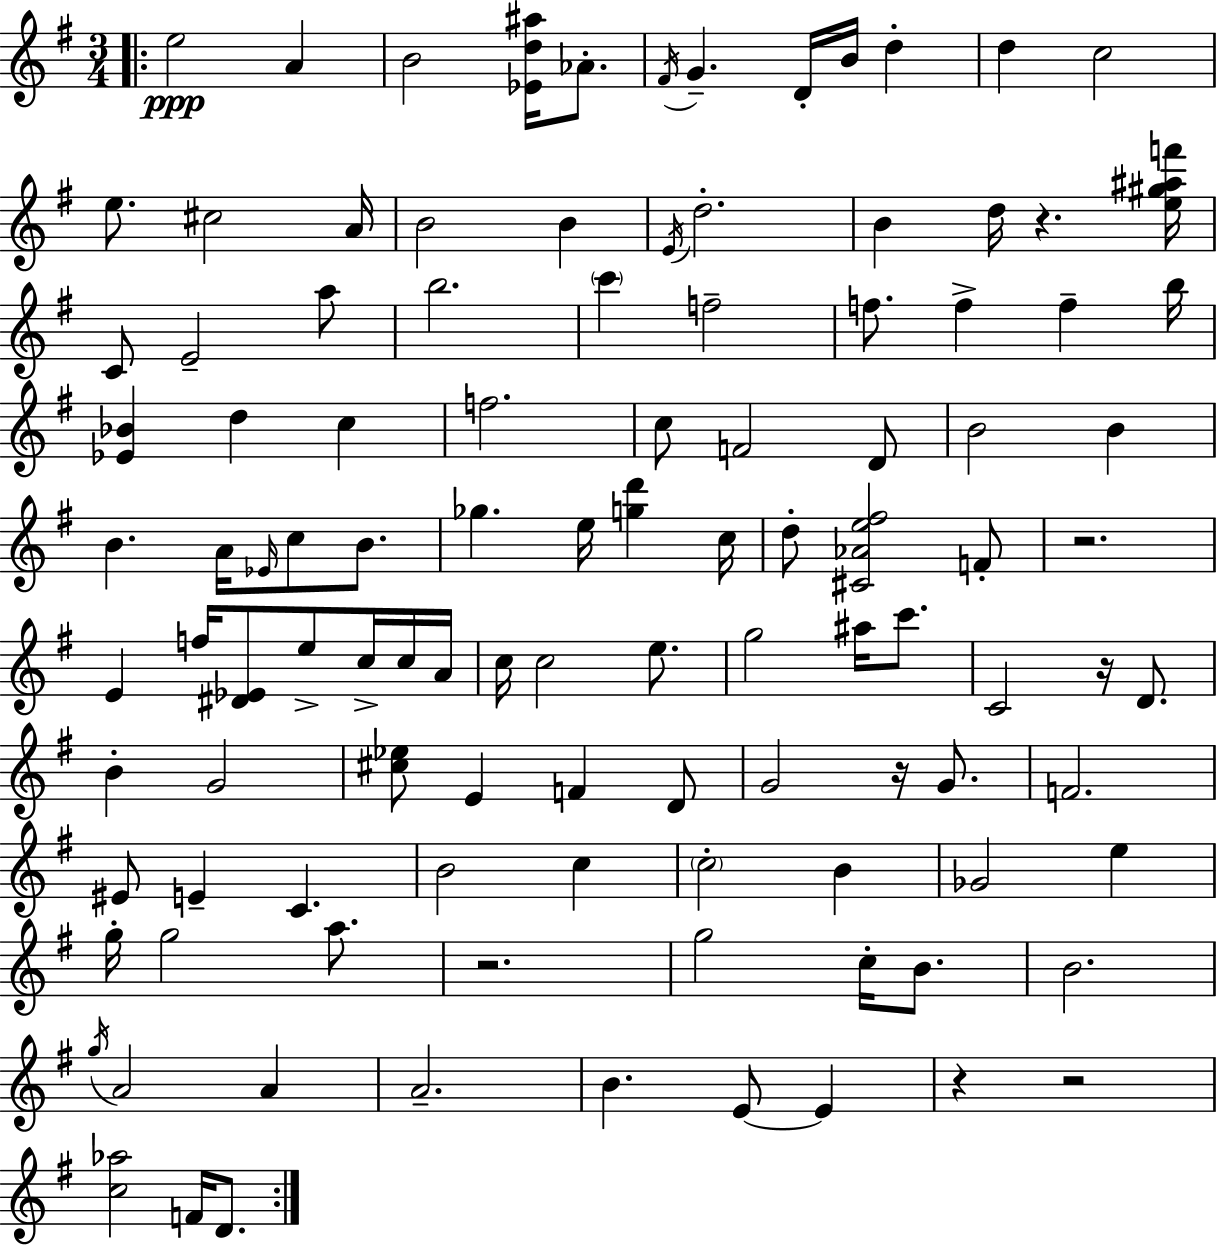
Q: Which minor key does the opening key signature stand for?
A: E minor